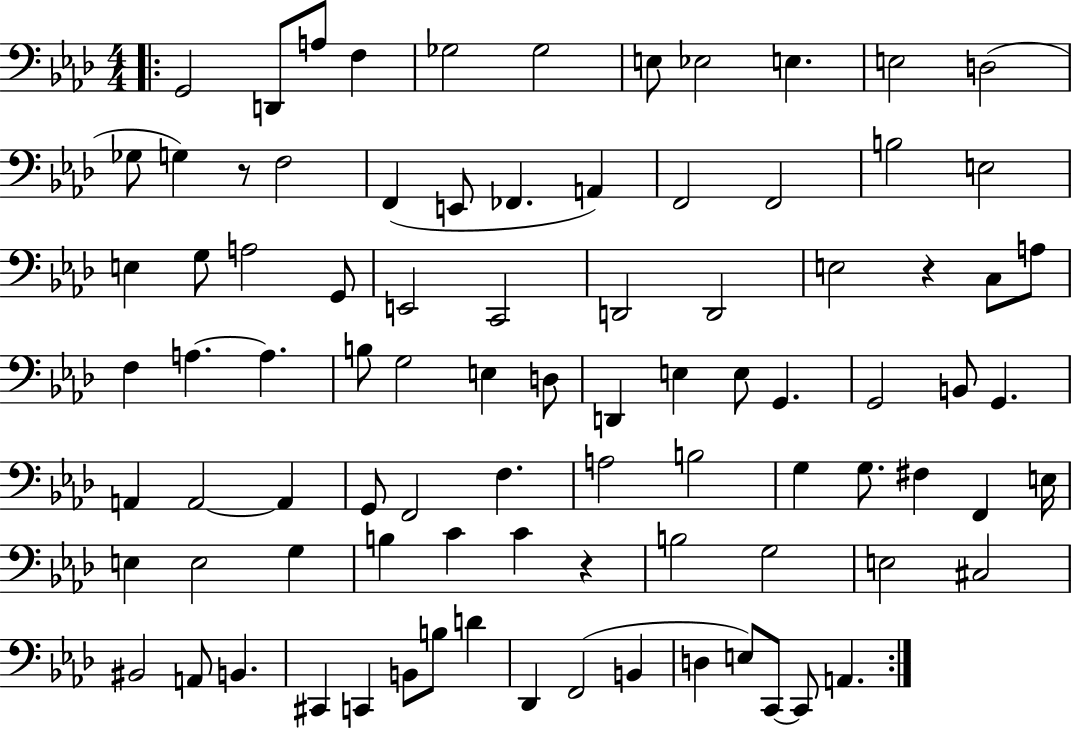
X:1
T:
M:4/4
L:1/8
K:Ab clef=bass
|: G,,4 =D,, =A, F,2 | _G,4 _G,4 | =E, _E,4 =E,3 | =E,4 (=D,4 |
_G, =G,2) z F,4 | (F,,2 =E,, _F,,3 =A,,2) | F,,4 F,,4 | =B,4 =E,4 |
=E,2 G, =A,4 G,, | =E,,4 C,,4 | =D,,4 =D,,4 | =E,4 z2 C, =A, |
F,2 =A,3- =A,3 | =B, G,4 =E,2 =D, | =D,,2 =E,2 =E, G,,3 | G,,4 =B,, G,,3 |
=A,,2 =A,,4- =A,,2 | G,, F,,4 F,3 | =A,4 =B,4 | G,2 G,3/2 ^F,2 =F,,2 =E,/2 |
=E,2 =E,4 G,2 | =B,2 C2 C2 z2 | =B,4 G,4 | =E,4 ^C,4 |
^B,,4 =A,, =B,,3 | ^C,,2 =C,,2 =B,, =B, =D2 | D,,2 (F,,4 =B,,2 | =D,2 =E,) C,,- C,, =A,,3 :|